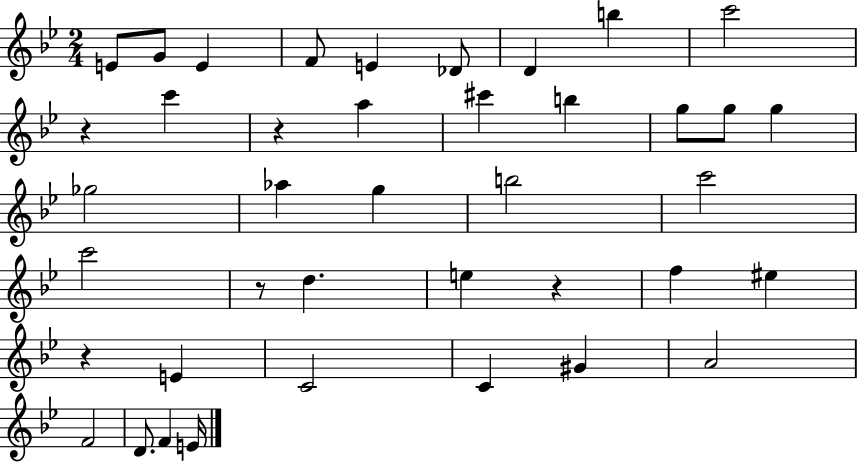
E4/e G4/e E4/q F4/e E4/q Db4/e D4/q B5/q C6/h R/q C6/q R/q A5/q C#6/q B5/q G5/e G5/e G5/q Gb5/h Ab5/q G5/q B5/h C6/h C6/h R/e D5/q. E5/q R/q F5/q E#5/q R/q E4/q C4/h C4/q G#4/q A4/h F4/h D4/e. F4/q E4/s